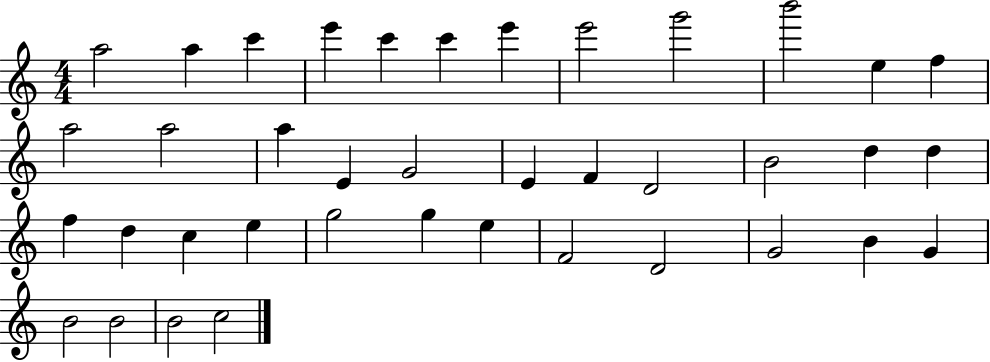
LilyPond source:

{
  \clef treble
  \numericTimeSignature
  \time 4/4
  \key c \major
  a''2 a''4 c'''4 | e'''4 c'''4 c'''4 e'''4 | e'''2 g'''2 | b'''2 e''4 f''4 | \break a''2 a''2 | a''4 e'4 g'2 | e'4 f'4 d'2 | b'2 d''4 d''4 | \break f''4 d''4 c''4 e''4 | g''2 g''4 e''4 | f'2 d'2 | g'2 b'4 g'4 | \break b'2 b'2 | b'2 c''2 | \bar "|."
}